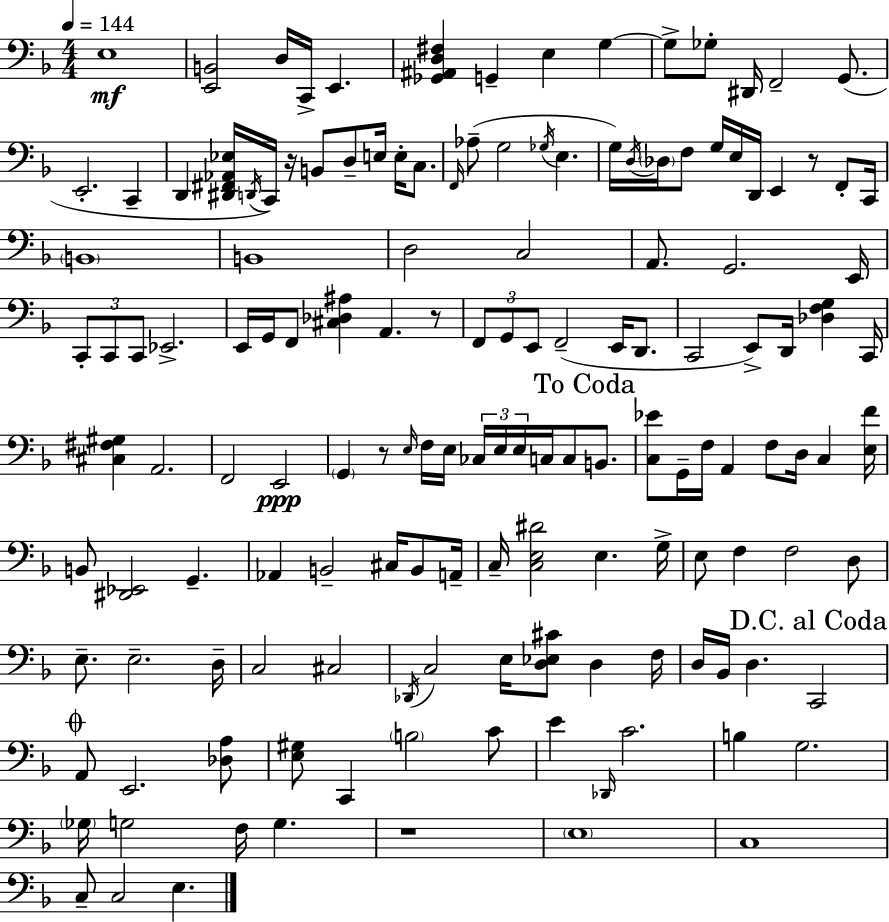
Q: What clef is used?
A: bass